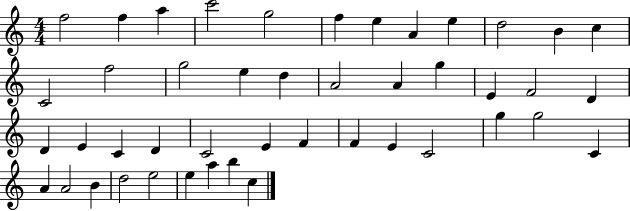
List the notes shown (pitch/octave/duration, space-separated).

F5/h F5/q A5/q C6/h G5/h F5/q E5/q A4/q E5/q D5/h B4/q C5/q C4/h F5/h G5/h E5/q D5/q A4/h A4/q G5/q E4/q F4/h D4/q D4/q E4/q C4/q D4/q C4/h E4/q F4/q F4/q E4/q C4/h G5/q G5/h C4/q A4/q A4/h B4/q D5/h E5/h E5/q A5/q B5/q C5/q